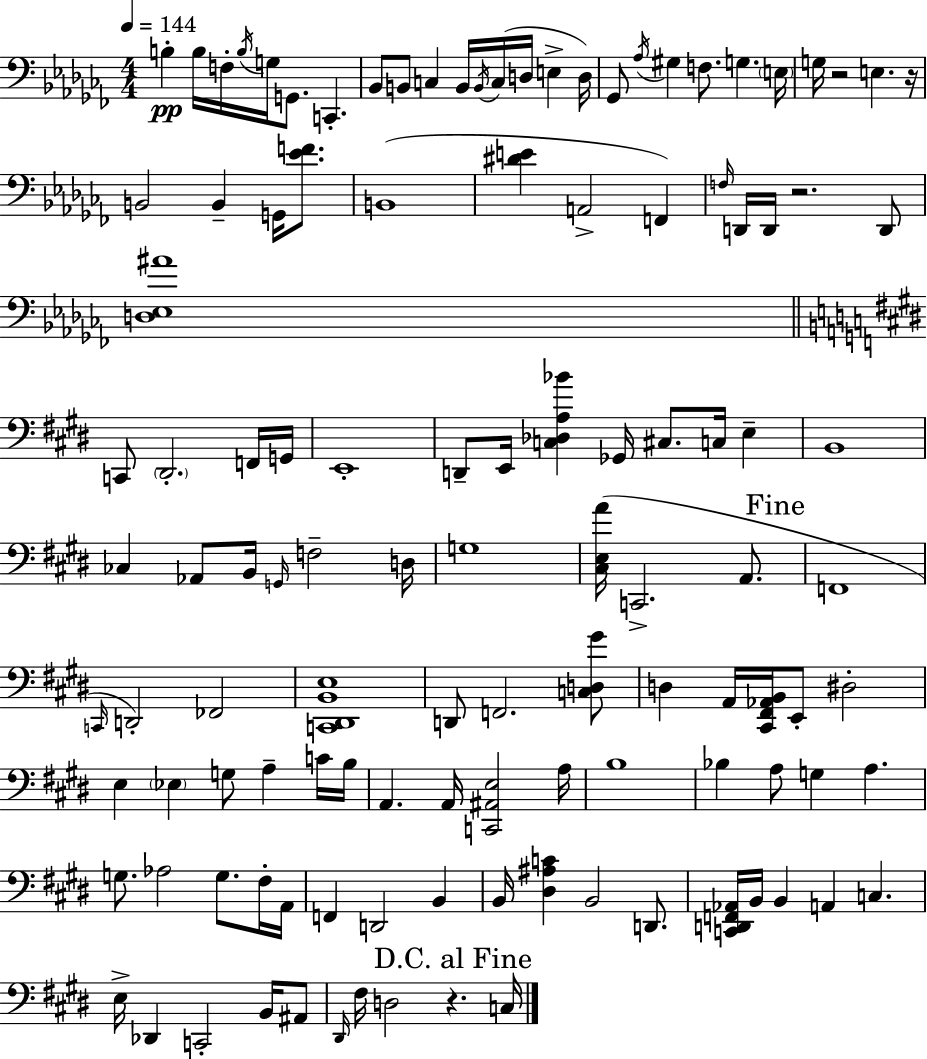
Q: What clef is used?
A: bass